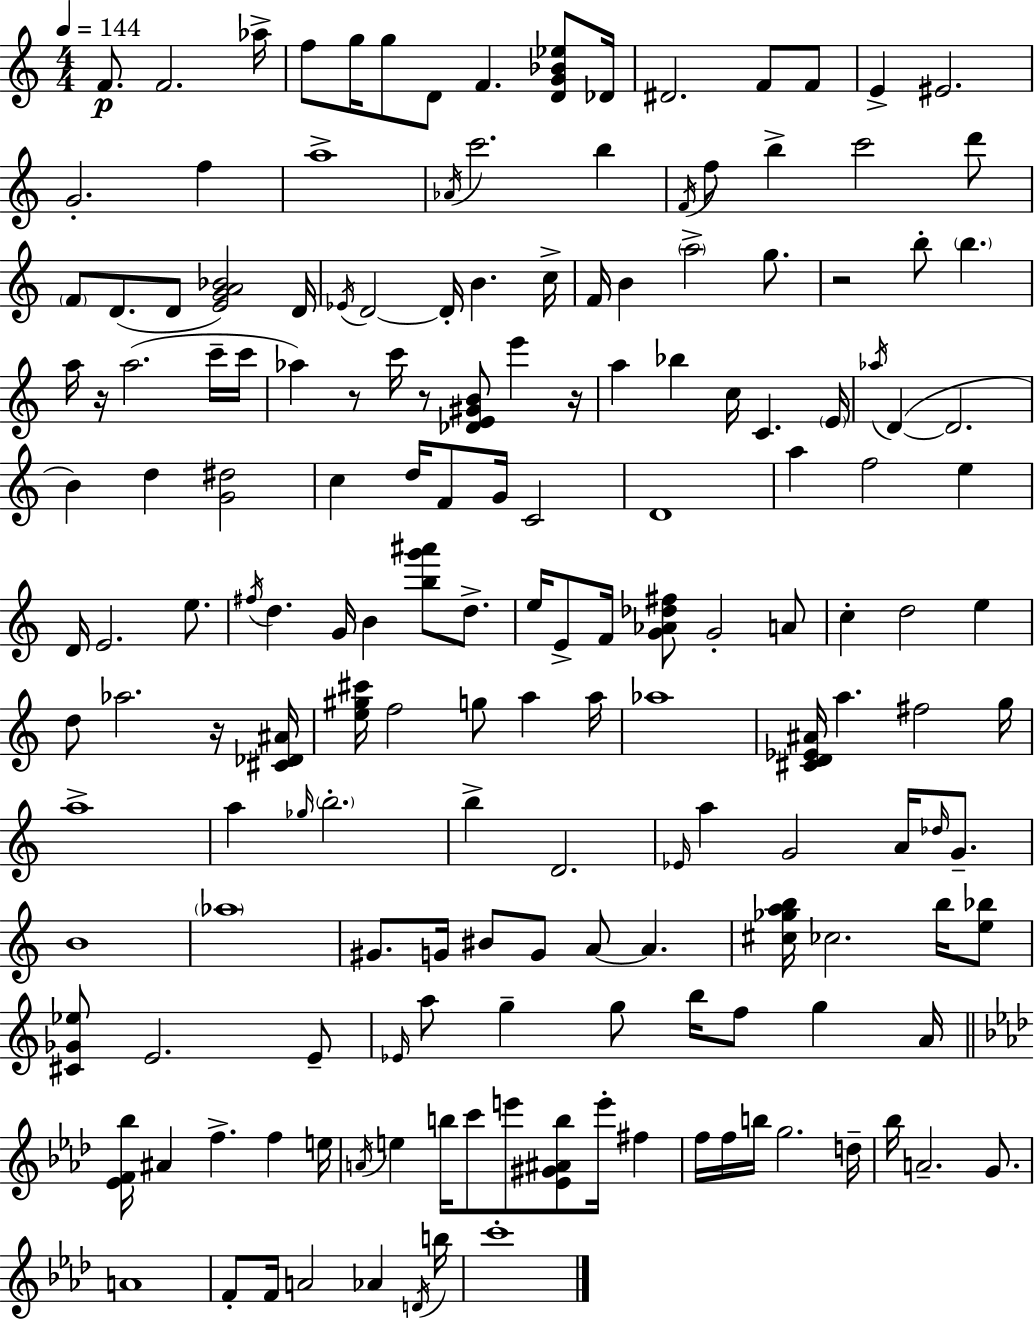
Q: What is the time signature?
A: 4/4